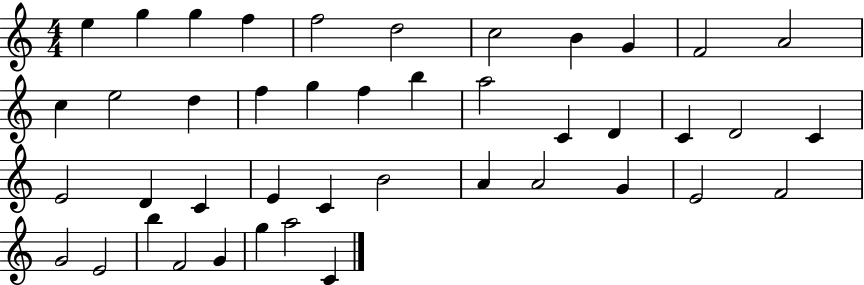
E5/q G5/q G5/q F5/q F5/h D5/h C5/h B4/q G4/q F4/h A4/h C5/q E5/h D5/q F5/q G5/q F5/q B5/q A5/h C4/q D4/q C4/q D4/h C4/q E4/h D4/q C4/q E4/q C4/q B4/h A4/q A4/h G4/q E4/h F4/h G4/h E4/h B5/q F4/h G4/q G5/q A5/h C4/q